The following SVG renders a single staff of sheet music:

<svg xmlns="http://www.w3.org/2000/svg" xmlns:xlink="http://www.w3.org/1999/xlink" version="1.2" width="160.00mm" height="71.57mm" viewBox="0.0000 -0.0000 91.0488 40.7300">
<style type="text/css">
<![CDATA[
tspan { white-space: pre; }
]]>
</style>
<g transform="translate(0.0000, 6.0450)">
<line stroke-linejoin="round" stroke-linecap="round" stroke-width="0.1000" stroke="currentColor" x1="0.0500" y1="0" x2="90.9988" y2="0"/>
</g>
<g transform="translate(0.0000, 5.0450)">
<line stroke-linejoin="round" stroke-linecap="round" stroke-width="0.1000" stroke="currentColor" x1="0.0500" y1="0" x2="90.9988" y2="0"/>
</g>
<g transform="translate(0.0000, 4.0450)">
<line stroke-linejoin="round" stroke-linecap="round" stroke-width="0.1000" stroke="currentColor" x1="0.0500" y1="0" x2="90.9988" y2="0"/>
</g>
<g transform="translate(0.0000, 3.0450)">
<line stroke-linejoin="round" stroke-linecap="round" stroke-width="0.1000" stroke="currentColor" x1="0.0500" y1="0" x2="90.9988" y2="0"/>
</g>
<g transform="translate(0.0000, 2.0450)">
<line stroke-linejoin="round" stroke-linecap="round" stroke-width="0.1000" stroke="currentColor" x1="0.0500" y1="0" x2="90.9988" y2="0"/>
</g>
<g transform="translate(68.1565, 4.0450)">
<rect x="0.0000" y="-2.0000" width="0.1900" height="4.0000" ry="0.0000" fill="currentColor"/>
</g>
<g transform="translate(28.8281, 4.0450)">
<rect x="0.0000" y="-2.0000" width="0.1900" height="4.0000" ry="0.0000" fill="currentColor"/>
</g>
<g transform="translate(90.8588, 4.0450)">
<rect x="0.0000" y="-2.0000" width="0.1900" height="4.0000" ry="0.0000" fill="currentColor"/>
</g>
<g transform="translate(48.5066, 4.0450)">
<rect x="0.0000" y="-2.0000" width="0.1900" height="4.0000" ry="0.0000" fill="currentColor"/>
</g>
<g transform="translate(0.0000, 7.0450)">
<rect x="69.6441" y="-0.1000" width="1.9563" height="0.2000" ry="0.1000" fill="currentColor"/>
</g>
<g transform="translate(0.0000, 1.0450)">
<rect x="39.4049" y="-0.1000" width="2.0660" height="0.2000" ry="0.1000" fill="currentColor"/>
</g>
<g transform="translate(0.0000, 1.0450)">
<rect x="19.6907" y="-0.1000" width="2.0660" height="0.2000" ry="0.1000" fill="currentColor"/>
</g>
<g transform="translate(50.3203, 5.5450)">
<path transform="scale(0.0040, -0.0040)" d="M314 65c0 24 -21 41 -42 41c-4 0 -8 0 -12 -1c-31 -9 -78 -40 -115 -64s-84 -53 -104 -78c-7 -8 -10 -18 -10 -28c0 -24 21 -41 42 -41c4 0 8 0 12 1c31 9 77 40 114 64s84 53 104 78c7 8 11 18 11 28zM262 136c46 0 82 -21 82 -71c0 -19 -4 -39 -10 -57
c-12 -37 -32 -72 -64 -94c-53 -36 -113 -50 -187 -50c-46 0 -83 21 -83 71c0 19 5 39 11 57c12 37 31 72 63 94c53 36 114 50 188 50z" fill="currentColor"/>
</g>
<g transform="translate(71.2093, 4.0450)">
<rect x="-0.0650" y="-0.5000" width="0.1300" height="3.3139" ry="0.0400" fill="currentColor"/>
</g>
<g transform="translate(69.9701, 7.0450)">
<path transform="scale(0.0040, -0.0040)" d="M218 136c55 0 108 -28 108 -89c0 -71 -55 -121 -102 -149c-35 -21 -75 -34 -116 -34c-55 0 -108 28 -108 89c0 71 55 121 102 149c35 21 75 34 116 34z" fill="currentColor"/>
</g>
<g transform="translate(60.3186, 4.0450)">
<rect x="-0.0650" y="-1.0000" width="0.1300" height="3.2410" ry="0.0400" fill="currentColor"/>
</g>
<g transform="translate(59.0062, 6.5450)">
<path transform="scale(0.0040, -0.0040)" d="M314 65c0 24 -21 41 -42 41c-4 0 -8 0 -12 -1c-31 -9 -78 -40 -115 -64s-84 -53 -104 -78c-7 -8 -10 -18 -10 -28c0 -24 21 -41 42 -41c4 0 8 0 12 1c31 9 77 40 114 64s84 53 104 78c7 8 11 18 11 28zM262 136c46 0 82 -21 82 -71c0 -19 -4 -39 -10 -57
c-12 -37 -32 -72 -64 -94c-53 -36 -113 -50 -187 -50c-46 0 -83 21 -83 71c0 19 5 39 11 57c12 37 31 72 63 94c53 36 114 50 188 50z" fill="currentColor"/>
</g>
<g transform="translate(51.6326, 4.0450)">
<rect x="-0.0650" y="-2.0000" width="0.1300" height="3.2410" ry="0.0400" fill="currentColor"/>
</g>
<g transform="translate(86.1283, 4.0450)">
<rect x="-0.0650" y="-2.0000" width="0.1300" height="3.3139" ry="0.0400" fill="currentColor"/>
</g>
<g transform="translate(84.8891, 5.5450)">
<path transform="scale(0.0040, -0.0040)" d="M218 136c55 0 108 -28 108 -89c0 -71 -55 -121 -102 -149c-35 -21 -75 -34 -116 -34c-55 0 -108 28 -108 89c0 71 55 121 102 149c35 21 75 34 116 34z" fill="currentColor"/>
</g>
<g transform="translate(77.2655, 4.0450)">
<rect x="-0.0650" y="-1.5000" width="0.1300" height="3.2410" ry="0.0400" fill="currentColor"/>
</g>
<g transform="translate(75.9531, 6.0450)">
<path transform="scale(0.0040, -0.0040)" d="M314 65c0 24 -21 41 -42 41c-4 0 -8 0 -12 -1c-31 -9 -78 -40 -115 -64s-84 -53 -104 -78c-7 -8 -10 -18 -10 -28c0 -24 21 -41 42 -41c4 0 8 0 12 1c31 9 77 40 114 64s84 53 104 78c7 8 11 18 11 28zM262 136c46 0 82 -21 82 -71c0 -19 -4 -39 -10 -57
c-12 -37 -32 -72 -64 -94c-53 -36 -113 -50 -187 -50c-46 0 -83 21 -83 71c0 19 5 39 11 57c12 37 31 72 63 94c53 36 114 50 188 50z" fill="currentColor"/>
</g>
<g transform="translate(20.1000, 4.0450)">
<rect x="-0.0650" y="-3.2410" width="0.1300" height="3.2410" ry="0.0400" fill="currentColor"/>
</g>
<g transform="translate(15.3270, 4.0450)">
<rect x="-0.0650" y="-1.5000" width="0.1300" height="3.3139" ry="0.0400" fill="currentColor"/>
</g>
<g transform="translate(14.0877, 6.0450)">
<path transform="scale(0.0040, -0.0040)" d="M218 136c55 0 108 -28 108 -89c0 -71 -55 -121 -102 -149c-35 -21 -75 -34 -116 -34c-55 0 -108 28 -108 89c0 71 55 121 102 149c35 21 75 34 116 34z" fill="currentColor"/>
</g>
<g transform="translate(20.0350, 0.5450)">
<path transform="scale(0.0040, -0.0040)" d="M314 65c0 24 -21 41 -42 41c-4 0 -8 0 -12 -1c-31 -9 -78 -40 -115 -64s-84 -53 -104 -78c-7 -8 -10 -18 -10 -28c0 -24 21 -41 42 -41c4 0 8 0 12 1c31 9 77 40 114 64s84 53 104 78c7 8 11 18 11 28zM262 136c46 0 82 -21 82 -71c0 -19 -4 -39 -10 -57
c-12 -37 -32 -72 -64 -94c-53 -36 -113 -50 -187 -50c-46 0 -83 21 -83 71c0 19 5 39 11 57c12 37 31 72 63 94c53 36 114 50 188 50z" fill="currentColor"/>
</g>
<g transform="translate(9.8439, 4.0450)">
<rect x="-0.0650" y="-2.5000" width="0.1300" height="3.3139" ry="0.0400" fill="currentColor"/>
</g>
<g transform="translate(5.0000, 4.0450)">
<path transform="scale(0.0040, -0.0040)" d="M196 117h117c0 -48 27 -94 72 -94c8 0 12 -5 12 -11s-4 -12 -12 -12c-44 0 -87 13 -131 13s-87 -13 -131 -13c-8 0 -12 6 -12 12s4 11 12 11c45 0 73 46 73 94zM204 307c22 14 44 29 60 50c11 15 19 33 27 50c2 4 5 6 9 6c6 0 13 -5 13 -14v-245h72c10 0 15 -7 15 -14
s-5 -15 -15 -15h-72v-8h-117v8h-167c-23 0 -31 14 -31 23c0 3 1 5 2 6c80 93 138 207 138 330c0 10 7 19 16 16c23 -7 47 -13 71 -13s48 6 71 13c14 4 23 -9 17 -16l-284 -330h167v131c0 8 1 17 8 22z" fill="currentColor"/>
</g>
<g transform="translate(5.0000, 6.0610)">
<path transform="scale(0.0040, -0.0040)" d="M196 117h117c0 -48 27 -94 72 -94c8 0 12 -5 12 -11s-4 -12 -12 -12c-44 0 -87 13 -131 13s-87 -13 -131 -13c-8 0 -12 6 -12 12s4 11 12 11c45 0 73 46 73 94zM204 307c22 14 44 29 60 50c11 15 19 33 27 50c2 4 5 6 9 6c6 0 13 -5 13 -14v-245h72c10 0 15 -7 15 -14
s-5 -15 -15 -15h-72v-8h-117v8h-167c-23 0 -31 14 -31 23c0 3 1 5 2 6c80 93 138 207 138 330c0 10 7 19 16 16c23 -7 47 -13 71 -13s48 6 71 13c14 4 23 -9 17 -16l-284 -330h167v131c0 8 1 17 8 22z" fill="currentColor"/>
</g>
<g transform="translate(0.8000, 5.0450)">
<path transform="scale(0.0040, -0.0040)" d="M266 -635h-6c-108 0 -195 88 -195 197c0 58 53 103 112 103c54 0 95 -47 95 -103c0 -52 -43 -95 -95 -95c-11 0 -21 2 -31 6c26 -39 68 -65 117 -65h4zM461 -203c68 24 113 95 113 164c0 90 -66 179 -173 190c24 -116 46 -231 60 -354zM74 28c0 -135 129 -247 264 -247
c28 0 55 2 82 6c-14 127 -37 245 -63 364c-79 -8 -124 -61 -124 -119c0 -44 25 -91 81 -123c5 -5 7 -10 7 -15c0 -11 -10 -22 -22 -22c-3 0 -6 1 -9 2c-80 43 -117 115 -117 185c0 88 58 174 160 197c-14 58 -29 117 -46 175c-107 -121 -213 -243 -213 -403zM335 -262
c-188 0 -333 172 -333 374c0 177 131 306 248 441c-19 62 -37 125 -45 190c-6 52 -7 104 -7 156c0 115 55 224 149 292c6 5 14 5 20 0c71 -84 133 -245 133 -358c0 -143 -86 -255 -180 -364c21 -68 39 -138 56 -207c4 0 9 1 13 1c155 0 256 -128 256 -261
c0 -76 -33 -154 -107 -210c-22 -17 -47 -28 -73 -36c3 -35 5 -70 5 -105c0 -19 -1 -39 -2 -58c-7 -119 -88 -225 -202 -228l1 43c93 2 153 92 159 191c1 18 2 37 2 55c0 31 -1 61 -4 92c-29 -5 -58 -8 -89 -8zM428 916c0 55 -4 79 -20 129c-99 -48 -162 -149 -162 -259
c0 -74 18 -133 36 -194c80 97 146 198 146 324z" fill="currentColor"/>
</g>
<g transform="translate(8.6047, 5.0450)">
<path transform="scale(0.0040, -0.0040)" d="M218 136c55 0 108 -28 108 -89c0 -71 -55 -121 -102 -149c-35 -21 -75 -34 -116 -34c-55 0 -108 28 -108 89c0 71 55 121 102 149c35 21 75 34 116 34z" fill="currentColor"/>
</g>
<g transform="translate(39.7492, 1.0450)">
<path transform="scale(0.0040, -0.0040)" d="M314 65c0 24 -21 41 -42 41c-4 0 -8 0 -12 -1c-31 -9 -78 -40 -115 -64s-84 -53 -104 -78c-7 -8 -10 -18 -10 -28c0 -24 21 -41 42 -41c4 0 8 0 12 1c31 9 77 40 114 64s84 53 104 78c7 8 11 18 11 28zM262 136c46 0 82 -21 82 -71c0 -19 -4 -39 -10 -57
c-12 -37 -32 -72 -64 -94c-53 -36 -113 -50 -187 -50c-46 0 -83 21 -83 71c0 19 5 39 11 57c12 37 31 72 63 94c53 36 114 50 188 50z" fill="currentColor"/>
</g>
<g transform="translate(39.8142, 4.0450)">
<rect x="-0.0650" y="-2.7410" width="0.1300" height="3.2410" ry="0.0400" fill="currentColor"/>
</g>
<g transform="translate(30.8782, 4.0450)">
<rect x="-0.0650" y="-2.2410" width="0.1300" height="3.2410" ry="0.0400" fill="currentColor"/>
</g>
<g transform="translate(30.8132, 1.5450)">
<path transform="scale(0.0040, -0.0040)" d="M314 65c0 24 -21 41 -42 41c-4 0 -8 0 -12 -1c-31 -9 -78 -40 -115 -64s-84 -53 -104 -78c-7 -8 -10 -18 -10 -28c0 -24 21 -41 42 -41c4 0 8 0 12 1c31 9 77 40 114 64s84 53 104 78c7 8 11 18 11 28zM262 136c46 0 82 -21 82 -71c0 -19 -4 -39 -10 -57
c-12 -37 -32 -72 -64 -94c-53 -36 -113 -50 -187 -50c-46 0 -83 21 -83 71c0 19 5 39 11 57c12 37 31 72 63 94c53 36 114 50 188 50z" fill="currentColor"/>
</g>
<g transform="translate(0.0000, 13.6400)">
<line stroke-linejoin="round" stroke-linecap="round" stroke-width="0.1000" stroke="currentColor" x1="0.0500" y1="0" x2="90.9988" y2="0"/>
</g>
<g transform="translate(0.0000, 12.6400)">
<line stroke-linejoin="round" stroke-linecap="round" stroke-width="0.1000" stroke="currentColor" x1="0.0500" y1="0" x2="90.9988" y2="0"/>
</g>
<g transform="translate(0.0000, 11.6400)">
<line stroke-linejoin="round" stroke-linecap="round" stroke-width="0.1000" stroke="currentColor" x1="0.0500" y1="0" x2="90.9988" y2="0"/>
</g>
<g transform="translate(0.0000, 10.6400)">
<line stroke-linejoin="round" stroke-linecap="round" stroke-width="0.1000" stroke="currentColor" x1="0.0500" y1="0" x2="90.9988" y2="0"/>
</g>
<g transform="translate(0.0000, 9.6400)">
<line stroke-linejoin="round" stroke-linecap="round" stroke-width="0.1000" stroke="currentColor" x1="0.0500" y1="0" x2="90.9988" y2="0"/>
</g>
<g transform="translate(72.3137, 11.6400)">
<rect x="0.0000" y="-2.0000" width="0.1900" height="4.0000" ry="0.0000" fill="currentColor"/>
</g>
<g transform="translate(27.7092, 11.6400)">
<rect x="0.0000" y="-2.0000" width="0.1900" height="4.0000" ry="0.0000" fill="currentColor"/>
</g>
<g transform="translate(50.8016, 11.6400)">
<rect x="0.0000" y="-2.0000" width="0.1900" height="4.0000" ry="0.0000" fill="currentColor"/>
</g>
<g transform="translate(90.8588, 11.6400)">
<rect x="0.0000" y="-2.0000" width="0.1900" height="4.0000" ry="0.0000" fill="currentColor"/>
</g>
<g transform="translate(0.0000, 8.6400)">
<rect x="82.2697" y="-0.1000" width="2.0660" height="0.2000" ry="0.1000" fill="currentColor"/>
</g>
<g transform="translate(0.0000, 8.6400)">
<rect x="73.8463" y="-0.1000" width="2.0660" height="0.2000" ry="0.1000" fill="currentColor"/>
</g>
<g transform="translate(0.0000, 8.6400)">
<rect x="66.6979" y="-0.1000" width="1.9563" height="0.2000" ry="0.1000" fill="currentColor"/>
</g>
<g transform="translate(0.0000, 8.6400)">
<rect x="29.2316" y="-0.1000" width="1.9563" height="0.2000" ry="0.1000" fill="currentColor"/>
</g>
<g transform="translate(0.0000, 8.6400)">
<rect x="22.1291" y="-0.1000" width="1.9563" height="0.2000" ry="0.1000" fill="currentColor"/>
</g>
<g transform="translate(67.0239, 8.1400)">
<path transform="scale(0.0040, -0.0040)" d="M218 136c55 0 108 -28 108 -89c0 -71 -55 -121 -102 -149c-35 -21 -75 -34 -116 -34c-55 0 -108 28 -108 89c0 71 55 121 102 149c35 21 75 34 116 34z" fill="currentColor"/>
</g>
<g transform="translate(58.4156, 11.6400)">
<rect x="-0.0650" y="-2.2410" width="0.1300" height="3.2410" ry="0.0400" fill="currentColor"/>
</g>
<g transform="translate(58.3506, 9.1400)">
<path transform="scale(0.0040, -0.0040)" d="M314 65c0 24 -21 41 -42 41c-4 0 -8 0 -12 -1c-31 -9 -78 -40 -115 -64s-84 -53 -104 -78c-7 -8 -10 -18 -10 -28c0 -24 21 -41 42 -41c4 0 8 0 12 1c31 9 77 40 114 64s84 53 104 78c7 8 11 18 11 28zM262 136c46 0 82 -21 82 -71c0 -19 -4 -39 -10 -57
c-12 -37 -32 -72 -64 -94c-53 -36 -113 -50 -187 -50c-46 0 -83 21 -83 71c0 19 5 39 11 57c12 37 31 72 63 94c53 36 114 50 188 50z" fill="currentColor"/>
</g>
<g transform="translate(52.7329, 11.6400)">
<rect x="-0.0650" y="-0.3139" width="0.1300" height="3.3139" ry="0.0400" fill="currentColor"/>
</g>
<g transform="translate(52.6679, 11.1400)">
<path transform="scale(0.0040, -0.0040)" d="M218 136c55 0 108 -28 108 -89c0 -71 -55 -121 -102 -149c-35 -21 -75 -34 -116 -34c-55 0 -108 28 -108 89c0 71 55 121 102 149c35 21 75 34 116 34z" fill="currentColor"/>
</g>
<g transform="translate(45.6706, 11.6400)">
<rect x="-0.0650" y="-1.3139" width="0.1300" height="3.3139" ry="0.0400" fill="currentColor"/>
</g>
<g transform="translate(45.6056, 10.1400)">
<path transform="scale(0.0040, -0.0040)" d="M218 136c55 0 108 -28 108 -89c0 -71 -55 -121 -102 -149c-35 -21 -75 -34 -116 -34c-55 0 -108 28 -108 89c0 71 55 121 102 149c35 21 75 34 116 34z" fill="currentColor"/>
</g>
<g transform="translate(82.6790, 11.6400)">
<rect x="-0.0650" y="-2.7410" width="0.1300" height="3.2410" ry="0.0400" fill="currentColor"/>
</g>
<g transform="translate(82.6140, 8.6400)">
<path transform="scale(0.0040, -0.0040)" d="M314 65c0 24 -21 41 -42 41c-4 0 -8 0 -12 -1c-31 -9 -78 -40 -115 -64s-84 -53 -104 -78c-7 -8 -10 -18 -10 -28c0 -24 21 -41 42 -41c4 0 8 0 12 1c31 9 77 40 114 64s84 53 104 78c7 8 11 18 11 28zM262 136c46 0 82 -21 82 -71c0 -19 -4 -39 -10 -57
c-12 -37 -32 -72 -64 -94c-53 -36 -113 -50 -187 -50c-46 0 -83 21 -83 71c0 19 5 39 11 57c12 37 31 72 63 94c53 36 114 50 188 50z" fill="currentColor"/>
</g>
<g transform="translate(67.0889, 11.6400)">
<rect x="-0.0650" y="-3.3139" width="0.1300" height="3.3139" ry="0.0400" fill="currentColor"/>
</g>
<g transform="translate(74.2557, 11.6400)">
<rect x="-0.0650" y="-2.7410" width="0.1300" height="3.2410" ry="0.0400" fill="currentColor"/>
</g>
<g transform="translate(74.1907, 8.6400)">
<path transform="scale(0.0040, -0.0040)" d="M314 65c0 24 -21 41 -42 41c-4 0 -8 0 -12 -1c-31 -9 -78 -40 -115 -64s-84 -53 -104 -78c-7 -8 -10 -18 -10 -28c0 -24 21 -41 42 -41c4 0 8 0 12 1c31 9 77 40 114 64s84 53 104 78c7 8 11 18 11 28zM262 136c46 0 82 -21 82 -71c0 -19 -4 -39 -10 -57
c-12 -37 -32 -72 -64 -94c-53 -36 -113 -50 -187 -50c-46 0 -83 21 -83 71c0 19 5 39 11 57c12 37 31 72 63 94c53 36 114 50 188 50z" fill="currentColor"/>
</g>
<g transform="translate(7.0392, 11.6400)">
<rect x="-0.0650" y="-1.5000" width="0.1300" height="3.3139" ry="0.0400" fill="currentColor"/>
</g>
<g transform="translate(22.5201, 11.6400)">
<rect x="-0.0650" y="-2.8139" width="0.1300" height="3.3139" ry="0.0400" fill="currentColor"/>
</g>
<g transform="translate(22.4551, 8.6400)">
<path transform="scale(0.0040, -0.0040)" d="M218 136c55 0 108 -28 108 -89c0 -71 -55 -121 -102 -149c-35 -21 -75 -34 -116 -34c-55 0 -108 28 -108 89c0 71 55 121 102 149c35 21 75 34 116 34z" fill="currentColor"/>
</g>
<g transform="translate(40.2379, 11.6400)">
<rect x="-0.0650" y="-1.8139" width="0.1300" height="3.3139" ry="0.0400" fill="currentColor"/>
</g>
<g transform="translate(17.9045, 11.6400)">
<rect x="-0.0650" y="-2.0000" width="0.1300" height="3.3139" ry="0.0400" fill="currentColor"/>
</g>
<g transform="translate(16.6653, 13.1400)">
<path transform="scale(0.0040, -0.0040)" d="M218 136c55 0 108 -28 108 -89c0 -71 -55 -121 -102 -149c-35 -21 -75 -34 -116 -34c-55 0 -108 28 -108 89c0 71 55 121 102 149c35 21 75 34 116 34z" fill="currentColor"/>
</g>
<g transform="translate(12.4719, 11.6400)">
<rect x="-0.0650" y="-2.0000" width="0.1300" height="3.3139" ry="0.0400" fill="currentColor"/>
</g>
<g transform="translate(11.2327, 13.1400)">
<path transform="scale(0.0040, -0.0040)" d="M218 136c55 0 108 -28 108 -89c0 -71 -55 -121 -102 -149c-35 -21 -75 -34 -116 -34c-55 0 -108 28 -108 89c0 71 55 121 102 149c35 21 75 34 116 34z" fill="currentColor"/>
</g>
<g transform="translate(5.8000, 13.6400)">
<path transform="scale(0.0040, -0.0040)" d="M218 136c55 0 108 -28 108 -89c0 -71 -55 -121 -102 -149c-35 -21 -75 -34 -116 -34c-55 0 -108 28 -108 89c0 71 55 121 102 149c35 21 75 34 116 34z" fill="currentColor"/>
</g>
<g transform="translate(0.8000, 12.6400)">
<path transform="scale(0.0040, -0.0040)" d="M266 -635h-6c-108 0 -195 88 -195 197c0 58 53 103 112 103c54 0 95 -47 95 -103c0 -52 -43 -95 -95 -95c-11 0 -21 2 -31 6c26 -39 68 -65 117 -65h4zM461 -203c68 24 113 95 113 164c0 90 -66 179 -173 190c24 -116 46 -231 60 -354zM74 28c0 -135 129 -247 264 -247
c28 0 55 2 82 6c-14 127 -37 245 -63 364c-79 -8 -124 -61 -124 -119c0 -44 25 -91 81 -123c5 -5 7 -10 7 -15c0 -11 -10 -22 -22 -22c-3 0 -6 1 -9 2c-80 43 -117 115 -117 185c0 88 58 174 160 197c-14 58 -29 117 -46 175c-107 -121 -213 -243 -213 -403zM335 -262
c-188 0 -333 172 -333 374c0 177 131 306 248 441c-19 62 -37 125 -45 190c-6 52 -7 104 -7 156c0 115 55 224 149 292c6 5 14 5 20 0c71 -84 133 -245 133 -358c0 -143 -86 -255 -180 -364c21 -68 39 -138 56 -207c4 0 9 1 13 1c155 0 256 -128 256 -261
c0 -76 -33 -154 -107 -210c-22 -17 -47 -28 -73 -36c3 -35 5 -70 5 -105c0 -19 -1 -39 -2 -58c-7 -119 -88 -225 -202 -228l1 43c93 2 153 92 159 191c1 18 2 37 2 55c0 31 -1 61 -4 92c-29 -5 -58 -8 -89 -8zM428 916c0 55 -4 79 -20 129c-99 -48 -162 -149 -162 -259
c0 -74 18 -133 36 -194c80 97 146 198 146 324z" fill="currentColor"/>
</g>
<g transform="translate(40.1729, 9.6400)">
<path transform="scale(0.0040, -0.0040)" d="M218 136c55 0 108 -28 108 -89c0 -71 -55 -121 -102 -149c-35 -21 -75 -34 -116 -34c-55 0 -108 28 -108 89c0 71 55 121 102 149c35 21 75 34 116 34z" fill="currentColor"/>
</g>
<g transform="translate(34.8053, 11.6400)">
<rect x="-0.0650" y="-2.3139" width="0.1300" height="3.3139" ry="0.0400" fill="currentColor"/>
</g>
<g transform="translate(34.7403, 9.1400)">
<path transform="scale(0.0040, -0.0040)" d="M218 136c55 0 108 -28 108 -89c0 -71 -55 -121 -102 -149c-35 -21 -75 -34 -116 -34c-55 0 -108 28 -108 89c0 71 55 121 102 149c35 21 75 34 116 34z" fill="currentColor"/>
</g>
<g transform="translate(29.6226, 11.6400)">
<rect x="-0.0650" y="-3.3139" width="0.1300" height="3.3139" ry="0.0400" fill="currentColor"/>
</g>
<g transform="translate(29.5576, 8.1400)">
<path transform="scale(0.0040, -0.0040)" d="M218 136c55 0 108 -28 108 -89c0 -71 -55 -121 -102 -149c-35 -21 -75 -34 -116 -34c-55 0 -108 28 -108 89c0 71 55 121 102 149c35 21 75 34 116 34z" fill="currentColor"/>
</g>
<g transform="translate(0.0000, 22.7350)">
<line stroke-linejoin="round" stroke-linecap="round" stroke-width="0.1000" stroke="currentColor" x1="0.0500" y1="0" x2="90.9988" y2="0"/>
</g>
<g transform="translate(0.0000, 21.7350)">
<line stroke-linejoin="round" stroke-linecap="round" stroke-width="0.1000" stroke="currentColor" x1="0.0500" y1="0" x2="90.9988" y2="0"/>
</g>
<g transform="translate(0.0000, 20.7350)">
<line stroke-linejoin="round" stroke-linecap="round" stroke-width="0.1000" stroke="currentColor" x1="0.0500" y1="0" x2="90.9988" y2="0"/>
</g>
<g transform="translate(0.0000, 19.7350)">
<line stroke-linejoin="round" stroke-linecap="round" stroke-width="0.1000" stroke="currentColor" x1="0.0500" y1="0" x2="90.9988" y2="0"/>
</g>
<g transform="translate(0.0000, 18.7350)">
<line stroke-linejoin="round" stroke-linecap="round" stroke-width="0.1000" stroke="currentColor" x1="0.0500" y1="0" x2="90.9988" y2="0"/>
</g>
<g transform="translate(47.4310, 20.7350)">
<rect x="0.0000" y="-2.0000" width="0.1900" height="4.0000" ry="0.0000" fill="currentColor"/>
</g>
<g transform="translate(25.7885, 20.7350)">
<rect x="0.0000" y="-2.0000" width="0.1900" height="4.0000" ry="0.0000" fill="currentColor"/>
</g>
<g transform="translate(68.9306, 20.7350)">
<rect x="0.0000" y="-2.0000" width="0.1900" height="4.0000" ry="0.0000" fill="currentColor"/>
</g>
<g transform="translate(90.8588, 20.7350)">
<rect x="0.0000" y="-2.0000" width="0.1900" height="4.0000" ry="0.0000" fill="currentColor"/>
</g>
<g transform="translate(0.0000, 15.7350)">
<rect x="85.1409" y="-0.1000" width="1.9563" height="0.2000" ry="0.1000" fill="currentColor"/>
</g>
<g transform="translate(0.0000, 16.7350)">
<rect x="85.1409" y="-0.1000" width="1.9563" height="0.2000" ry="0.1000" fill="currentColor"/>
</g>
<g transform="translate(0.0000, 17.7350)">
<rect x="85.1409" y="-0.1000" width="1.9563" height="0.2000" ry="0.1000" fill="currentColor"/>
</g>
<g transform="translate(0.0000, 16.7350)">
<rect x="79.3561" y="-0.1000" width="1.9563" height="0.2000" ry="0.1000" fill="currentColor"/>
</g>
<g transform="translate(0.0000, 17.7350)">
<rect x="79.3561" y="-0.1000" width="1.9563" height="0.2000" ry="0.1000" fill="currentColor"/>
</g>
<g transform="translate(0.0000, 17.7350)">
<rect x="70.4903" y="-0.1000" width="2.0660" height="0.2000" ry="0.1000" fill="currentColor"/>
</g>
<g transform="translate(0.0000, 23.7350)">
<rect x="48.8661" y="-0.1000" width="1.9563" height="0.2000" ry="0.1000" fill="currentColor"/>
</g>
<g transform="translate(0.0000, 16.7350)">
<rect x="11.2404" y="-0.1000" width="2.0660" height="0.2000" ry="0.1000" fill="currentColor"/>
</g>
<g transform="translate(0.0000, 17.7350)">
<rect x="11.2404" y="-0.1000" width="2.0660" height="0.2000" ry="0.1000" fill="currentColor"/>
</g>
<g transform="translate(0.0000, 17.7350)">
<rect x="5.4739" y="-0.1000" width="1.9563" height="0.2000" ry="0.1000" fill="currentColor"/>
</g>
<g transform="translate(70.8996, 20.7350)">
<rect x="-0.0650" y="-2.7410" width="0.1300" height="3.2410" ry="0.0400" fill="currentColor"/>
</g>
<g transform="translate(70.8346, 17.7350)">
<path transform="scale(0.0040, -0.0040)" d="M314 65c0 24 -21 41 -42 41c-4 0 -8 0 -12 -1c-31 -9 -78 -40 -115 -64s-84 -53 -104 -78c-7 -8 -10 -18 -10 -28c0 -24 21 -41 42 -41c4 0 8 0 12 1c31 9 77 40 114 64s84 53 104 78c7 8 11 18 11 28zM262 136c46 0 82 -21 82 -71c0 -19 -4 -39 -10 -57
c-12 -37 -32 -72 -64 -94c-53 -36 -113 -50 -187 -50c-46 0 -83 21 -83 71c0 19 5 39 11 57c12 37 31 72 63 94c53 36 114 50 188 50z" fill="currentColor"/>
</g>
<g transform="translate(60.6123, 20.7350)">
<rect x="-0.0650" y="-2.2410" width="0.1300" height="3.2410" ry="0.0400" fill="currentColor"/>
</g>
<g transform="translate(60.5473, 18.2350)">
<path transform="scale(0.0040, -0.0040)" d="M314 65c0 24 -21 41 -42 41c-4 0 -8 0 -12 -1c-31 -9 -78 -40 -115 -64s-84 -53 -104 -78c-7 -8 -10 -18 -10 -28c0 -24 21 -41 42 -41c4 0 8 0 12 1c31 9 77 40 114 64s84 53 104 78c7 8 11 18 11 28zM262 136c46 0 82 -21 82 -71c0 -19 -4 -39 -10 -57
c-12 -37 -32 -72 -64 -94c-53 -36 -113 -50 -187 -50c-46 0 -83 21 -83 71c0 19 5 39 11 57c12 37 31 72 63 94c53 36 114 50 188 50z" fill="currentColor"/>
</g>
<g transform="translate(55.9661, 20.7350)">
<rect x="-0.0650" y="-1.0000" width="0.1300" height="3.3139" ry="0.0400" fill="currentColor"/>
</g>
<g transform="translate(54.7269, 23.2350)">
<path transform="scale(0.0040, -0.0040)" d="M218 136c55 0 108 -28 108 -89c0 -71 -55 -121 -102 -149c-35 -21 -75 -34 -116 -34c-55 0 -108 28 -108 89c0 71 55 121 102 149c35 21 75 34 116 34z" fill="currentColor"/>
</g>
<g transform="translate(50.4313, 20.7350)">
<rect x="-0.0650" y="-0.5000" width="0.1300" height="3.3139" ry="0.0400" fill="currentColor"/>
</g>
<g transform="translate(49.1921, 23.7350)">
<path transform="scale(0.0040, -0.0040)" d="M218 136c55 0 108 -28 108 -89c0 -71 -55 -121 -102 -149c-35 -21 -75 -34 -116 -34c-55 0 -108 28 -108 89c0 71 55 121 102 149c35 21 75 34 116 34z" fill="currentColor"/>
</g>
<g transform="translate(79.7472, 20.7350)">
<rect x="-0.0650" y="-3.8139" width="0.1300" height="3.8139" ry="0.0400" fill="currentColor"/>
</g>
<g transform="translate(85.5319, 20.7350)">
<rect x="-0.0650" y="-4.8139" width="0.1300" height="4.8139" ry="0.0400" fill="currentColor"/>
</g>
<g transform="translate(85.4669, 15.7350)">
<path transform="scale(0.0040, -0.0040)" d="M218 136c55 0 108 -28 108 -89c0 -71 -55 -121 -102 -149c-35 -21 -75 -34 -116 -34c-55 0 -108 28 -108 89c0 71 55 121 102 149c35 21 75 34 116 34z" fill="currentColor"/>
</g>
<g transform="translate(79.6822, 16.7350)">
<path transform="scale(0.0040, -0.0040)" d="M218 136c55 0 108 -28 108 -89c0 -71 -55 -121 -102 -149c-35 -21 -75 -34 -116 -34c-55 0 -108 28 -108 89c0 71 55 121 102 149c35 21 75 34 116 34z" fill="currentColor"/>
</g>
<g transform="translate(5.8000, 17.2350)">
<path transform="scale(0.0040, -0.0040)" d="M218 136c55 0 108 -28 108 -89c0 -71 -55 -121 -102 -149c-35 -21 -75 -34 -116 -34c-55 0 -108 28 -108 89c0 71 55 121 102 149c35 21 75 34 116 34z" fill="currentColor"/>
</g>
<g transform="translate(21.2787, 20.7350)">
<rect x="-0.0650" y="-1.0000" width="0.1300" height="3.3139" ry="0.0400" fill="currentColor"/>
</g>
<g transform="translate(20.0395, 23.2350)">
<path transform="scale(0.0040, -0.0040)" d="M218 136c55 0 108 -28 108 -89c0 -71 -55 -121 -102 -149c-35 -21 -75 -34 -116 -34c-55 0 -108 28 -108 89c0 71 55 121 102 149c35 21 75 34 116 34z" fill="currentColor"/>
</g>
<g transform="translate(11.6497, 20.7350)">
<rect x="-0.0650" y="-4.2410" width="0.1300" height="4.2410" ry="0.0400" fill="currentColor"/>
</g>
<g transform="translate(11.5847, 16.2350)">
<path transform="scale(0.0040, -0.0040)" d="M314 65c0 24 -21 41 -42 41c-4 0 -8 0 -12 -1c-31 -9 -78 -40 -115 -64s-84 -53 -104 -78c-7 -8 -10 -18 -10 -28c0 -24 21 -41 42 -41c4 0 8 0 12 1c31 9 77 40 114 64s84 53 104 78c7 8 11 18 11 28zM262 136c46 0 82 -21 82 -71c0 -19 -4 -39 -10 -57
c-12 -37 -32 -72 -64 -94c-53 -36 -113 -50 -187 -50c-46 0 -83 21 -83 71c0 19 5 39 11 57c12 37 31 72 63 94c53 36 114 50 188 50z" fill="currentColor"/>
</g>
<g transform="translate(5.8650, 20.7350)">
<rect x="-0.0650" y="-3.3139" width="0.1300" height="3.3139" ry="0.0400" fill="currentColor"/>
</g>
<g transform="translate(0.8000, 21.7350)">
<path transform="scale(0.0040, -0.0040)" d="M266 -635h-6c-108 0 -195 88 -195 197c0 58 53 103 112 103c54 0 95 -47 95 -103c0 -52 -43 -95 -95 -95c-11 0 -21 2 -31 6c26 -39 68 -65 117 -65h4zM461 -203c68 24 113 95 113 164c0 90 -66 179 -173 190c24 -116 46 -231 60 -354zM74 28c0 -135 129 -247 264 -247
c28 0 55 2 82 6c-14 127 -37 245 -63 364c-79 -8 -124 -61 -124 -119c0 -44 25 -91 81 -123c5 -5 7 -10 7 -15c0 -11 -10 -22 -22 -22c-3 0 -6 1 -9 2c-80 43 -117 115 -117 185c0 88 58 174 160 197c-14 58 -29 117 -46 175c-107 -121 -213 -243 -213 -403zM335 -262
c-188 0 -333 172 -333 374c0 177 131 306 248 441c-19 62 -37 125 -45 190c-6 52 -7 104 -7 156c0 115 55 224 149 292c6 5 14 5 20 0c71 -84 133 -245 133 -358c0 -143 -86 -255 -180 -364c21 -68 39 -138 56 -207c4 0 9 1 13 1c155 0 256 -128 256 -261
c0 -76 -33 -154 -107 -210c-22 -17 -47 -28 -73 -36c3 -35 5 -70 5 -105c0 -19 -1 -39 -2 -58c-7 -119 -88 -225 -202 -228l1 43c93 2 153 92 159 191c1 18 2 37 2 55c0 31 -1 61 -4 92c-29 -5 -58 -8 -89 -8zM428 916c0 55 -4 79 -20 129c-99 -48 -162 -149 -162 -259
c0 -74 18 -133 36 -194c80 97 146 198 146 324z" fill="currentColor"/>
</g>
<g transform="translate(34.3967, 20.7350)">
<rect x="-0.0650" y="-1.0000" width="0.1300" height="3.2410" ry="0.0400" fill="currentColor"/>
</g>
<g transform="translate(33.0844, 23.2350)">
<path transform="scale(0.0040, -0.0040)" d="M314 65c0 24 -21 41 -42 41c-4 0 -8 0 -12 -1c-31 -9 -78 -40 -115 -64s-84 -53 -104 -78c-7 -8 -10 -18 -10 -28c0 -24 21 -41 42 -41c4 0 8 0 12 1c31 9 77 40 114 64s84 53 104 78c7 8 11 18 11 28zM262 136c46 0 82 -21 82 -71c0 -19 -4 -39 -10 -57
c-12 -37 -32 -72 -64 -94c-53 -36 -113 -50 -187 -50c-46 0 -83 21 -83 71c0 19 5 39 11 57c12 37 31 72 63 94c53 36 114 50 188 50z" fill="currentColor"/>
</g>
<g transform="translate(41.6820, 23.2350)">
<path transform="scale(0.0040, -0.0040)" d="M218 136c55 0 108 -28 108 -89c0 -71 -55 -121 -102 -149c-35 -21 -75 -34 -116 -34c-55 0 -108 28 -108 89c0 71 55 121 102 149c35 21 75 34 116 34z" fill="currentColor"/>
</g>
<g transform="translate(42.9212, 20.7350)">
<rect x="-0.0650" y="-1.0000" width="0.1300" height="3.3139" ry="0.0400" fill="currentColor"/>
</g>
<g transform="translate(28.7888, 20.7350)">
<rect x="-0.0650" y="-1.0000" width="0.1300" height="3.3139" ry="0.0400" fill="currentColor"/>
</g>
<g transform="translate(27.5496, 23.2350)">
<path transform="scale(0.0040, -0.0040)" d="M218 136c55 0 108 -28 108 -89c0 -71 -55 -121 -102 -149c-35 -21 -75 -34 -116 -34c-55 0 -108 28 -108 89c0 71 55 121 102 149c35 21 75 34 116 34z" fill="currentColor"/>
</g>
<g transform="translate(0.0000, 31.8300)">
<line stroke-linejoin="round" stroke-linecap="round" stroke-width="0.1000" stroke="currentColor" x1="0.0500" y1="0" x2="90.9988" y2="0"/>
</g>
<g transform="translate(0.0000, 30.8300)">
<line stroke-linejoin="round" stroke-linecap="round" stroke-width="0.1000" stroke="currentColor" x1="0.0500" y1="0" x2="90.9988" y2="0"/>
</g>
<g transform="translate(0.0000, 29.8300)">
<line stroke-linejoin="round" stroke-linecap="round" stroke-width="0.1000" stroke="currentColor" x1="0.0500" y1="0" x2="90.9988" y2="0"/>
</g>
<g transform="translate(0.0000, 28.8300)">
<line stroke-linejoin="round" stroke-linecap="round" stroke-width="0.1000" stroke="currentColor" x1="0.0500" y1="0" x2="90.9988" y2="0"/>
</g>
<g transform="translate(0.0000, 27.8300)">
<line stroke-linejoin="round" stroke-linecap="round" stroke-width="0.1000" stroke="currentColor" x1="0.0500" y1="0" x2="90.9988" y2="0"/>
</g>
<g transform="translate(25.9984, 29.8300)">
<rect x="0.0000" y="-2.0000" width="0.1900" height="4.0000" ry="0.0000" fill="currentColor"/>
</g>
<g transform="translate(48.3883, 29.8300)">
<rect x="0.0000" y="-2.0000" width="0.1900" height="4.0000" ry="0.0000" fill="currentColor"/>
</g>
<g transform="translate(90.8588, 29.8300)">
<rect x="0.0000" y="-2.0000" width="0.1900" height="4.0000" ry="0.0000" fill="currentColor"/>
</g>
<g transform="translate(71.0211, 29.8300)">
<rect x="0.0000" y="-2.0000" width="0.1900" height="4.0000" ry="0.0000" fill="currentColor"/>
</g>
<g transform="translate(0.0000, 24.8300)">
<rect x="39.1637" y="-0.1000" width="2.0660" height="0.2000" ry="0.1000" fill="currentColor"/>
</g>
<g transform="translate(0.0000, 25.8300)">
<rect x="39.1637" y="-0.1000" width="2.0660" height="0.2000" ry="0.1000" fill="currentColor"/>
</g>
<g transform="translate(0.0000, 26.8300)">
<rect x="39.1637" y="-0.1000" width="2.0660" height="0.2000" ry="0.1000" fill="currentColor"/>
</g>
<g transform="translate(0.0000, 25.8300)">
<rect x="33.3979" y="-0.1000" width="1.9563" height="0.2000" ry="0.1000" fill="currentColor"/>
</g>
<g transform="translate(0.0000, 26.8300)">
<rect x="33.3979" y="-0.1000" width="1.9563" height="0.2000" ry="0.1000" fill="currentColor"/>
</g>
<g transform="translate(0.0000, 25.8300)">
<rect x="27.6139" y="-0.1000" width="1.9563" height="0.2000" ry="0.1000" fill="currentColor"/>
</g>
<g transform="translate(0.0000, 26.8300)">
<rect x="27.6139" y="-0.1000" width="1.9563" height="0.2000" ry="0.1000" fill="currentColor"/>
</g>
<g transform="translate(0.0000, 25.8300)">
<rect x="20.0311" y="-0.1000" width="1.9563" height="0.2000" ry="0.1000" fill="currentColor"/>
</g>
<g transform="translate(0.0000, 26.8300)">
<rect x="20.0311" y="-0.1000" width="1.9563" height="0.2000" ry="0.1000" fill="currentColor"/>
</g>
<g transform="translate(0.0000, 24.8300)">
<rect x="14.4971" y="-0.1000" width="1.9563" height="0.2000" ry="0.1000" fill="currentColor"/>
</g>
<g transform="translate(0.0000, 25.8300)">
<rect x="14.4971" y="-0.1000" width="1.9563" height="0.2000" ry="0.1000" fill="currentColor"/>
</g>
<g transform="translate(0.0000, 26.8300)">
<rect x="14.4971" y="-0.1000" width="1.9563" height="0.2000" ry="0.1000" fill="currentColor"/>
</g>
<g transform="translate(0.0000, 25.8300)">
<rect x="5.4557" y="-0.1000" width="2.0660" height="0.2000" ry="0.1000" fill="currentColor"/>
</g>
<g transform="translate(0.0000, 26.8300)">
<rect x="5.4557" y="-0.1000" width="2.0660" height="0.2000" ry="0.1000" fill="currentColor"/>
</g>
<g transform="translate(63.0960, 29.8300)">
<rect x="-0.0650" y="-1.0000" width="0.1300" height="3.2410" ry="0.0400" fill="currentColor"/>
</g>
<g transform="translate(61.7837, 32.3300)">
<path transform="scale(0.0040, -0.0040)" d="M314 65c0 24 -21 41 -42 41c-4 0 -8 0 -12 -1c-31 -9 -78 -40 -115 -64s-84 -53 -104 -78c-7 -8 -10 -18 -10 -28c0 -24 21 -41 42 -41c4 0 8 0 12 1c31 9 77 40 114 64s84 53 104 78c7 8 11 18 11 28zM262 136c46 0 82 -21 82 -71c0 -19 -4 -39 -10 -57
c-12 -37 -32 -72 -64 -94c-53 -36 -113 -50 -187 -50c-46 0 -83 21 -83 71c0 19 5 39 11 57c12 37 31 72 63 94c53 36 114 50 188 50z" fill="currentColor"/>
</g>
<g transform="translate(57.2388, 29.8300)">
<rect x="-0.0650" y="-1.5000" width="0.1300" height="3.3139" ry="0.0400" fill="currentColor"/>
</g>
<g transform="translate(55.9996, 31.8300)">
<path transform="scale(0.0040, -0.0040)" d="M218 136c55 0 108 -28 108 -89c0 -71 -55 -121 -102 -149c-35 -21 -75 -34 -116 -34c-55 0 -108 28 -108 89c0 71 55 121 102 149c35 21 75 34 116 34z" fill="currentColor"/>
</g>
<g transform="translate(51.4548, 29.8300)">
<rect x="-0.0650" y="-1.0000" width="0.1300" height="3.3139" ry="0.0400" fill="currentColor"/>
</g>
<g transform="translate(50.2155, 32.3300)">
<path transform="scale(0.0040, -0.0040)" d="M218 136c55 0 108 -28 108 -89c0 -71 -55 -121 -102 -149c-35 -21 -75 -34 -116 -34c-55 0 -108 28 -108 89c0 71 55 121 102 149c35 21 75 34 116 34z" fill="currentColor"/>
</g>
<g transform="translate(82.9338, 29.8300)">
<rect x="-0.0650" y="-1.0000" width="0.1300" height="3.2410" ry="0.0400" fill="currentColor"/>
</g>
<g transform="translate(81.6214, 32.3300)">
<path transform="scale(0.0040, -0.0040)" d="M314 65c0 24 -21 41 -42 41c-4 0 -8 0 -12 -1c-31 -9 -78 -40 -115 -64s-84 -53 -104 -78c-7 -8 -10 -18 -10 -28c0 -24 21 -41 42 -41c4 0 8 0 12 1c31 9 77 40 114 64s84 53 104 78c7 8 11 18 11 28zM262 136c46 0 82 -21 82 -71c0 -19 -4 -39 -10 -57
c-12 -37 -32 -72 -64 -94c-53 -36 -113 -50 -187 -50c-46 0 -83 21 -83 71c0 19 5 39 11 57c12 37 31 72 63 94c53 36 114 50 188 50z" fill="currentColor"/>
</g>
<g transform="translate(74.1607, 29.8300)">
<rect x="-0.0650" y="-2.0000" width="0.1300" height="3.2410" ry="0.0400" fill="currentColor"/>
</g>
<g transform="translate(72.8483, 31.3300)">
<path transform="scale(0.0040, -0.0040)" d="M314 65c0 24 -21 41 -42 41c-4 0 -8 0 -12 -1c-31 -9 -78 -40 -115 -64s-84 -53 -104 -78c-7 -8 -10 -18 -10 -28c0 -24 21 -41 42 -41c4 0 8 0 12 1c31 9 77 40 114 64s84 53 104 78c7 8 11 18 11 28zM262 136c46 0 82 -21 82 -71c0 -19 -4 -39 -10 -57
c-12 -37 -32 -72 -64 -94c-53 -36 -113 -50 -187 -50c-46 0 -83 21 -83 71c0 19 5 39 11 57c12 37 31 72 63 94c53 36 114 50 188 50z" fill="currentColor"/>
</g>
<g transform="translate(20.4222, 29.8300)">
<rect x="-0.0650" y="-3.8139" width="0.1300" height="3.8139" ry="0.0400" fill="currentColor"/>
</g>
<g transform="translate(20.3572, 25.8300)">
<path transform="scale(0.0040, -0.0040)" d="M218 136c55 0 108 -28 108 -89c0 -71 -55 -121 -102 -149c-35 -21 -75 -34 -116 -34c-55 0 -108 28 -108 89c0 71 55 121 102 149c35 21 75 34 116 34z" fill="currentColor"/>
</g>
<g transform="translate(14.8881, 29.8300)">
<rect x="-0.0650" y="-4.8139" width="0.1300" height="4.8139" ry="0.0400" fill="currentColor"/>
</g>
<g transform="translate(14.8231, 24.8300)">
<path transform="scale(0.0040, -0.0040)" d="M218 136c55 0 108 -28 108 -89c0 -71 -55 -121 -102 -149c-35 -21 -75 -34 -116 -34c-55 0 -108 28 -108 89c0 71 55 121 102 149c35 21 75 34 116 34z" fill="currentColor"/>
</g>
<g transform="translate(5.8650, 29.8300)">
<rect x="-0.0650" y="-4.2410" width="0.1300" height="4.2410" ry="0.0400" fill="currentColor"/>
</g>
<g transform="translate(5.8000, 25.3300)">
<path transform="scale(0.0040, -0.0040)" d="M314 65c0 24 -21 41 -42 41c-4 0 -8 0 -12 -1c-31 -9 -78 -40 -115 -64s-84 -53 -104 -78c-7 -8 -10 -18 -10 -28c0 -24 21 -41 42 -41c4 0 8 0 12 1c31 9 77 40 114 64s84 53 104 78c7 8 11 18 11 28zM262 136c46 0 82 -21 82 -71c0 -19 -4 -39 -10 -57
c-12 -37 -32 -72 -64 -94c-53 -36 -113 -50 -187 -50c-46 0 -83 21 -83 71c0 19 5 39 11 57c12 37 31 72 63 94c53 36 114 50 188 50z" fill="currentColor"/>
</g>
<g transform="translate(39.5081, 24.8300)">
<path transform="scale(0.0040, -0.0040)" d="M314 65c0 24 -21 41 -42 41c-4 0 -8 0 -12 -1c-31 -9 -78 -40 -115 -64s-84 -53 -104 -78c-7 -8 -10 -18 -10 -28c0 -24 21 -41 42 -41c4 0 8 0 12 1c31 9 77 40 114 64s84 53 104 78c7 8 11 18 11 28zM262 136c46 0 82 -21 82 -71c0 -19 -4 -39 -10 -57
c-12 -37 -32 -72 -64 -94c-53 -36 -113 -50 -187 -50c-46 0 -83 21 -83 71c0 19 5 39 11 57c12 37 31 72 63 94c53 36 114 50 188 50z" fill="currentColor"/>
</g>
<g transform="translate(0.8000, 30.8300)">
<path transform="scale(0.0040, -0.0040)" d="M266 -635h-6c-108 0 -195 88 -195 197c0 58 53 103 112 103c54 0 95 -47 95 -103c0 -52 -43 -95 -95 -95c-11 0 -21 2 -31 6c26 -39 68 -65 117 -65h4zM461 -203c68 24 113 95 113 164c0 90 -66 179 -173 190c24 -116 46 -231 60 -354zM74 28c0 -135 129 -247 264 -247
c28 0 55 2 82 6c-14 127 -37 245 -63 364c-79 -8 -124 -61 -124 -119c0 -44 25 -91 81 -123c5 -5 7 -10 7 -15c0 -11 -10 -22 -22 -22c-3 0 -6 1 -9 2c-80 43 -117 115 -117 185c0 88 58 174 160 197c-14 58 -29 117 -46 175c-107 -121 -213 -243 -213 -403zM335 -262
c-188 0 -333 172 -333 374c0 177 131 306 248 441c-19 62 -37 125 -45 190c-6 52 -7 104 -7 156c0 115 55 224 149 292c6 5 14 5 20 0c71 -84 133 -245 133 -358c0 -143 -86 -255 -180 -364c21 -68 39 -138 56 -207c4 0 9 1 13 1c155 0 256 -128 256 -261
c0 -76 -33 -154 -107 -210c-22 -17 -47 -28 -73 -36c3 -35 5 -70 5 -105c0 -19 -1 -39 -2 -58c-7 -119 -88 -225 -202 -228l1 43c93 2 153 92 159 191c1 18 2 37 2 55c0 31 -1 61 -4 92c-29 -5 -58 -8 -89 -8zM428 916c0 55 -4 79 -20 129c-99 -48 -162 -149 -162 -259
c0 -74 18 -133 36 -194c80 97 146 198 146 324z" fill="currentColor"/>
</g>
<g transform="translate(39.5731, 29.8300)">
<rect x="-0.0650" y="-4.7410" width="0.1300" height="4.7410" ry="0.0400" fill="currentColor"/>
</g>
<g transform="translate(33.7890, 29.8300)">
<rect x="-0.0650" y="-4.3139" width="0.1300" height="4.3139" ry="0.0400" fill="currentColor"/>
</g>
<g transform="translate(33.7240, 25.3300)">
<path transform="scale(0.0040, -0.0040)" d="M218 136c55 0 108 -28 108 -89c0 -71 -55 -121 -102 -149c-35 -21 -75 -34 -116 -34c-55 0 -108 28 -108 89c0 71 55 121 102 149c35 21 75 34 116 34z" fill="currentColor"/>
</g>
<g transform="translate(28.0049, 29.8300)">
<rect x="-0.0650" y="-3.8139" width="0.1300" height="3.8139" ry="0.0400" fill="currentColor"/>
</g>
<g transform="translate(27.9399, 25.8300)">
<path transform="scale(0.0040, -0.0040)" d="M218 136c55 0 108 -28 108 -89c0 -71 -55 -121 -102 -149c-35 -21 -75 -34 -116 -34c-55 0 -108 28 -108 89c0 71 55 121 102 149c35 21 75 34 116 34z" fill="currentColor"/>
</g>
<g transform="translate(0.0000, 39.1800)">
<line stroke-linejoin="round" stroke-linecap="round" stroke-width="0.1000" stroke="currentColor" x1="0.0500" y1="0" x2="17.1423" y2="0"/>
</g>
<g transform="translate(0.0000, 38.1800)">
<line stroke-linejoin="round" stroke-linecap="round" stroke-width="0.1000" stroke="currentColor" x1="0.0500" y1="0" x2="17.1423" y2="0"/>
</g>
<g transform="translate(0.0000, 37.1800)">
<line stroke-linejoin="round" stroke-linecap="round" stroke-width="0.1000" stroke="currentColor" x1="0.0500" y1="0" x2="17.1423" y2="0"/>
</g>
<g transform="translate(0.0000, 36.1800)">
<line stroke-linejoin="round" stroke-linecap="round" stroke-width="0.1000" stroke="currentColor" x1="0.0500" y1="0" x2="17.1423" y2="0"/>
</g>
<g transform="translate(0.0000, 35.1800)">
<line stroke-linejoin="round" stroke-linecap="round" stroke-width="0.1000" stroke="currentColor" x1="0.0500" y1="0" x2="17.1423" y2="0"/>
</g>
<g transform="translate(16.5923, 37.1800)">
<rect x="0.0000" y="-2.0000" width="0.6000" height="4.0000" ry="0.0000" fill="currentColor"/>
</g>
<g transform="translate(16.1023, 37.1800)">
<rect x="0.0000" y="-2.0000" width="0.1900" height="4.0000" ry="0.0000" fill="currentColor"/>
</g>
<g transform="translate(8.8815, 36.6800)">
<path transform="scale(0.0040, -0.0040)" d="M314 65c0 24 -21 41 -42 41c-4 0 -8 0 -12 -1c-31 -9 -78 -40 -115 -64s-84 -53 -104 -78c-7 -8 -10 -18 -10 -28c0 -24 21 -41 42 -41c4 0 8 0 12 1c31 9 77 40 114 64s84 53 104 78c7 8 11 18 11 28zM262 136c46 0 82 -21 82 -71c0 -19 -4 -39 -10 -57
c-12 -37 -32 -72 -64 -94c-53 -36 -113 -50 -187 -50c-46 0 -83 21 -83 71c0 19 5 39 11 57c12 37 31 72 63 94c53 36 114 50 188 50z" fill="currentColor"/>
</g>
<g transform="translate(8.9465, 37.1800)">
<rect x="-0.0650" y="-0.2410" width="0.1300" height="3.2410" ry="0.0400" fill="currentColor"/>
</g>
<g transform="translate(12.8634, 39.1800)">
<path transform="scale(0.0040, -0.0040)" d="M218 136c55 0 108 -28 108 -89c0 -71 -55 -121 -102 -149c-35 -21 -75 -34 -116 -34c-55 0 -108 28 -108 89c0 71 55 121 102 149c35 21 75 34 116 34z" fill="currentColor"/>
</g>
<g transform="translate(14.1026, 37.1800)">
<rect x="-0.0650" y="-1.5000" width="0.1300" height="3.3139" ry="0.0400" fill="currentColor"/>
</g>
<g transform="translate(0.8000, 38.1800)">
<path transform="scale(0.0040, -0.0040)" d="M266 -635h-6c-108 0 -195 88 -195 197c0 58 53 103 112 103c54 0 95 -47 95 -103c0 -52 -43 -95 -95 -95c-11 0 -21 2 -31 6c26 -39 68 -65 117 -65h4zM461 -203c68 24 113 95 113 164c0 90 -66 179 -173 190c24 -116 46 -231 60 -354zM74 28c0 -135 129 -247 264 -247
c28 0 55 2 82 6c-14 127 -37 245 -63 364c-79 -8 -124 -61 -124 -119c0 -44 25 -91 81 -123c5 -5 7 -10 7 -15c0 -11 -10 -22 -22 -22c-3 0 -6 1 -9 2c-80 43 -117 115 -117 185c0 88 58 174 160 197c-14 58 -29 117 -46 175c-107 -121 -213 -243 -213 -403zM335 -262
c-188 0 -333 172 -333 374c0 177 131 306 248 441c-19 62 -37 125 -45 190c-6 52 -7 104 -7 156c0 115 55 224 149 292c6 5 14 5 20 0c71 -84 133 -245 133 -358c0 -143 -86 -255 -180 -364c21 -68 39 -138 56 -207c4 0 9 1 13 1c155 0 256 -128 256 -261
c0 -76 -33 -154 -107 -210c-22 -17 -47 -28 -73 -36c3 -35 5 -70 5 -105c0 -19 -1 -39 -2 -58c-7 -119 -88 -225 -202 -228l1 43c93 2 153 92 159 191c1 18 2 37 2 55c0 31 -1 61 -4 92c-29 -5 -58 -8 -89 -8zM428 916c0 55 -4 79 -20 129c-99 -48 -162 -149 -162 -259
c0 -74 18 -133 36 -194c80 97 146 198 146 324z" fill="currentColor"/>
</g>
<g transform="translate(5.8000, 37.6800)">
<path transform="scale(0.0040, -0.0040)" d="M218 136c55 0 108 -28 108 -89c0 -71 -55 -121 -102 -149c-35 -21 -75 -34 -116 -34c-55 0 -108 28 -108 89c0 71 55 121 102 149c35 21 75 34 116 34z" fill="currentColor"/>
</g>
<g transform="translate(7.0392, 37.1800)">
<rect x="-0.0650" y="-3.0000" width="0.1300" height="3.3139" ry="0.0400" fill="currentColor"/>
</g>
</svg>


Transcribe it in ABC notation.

X:1
T:
M:4/4
L:1/8
K:C
G2 E2 b4 | g4 a4 | F4 D4 | C2 E4 F2 |
E2 F2 F2 a2 | b2 g2 f2 e2 | c2 g4 b2 | a4 a4 |
b2 d'4 D2 | D2 D4 D2 | C2 D2 g4 | a4 c'2 e'2 |
d'4 e'2 c'2 | c'2 d'2 e'4 | D2 E2 D4 | F4 D4 |
A2 c4 E2 |]